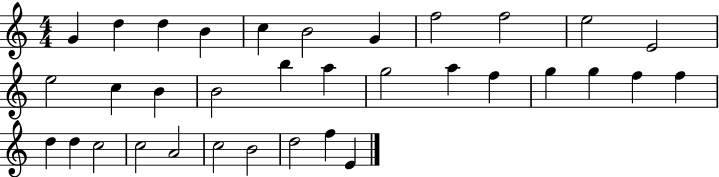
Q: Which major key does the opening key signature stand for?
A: C major